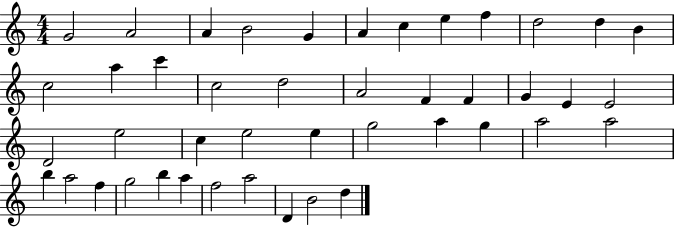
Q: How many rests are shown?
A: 0